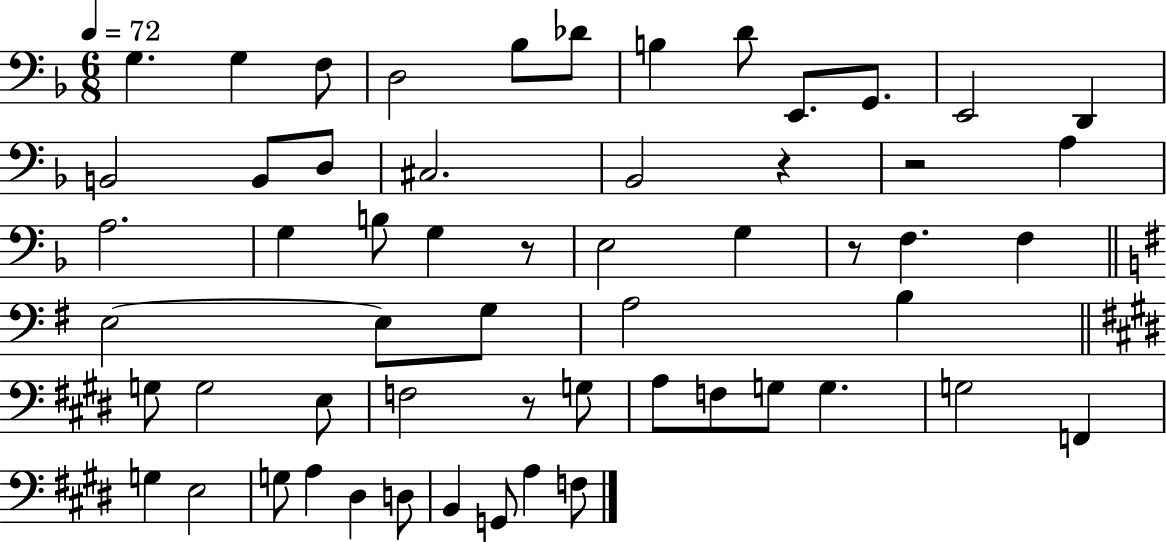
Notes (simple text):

G3/q. G3/q F3/e D3/h Bb3/e Db4/e B3/q D4/e E2/e. G2/e. E2/h D2/q B2/h B2/e D3/e C#3/h. Bb2/h R/q R/h A3/q A3/h. G3/q B3/e G3/q R/e E3/h G3/q R/e F3/q. F3/q E3/h E3/e G3/e A3/h B3/q G3/e G3/h E3/e F3/h R/e G3/e A3/e F3/e G3/e G3/q. G3/h F2/q G3/q E3/h G3/e A3/q D#3/q D3/e B2/q G2/e A3/q F3/e